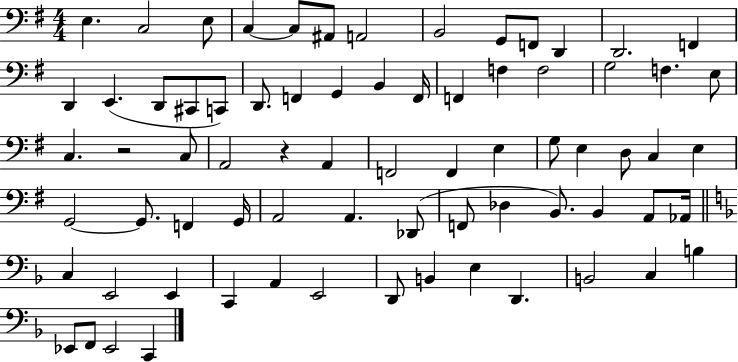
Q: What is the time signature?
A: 4/4